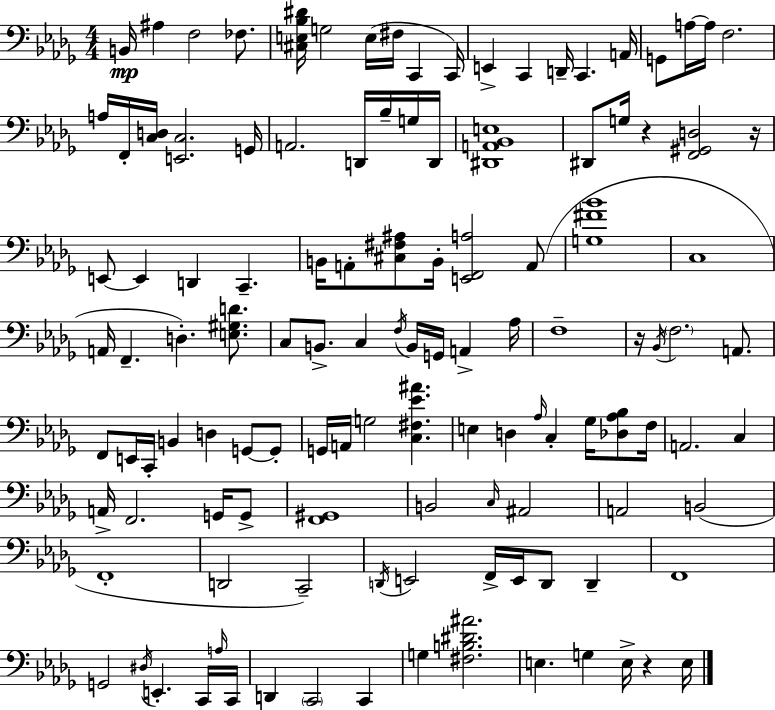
B2/s A#3/q F3/h Fb3/e. [C#3,E3,Bb3,D#4]/s G3/h E3/s F#3/s C2/q C2/s E2/q C2/q D2/s C2/q. A2/s G2/e A3/s A3/s F3/h. A3/s F2/s [C3,D3]/s [E2,C3]/h. G2/s A2/h. D2/s Bb3/s G3/s D2/s [D#2,A2,Bb2,E3]/w D#2/e G3/s R/q [F2,G#2,D3]/h R/s E2/e E2/q D2/q C2/q. B2/s A2/e [C#3,F#3,A#3]/e B2/s [E2,F2,A3]/h A2/e [G3,F#4,Bb4]/w C3/w A2/s F2/q. D3/q. [E3,G#3,D4]/e. C3/e B2/e. C3/q {F3/s} B2/s G2/s A2/q Ab3/s F3/w R/s {Bb2/s} F3/h. A2/e. F2/e E2/s C2/s B2/q D3/q G2/e G2/e G2/s A2/s G3/h [C3,F#3,Eb4,A#4]/q. E3/q D3/q {Ab3/s} C3/q Gb3/s [Db3,Ab3,Bb3]/e F3/s A2/h. C3/q A2/s F2/h. G2/s G2/e [F2,G#2]/w B2/h {C3/s} A#2/h A2/h B2/h F2/w D2/h C2/h {D2/s} E2/h F2/s E2/s D2/e D2/q F2/w G2/h {D#3/s} E2/q. C2/s {A3/s} C2/s D2/q C2/h C2/q G3/q [F#3,B3,D#4,A#4]/h. E3/q. G3/q E3/s R/q E3/s